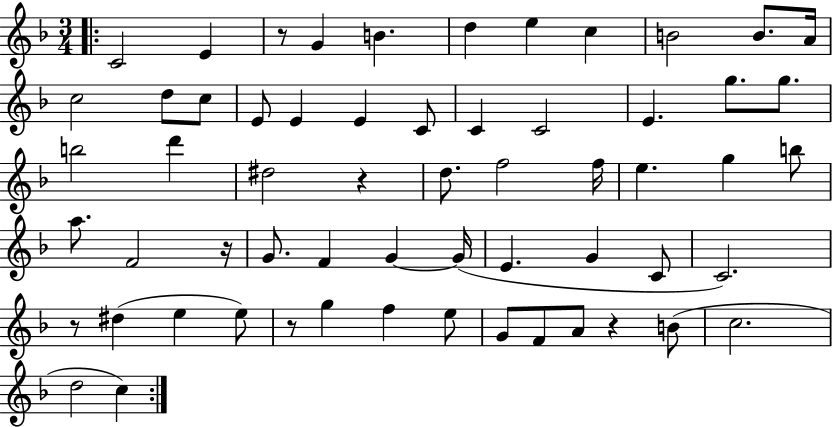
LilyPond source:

{
  \clef treble
  \numericTimeSignature
  \time 3/4
  \key f \major
  \repeat volta 2 { \bar ".|:" c'2 e'4 | r8 g'4 b'4. | d''4 e''4 c''4 | b'2 b'8. a'16 | \break c''2 d''8 c''8 | e'8 e'4 e'4 c'8 | c'4 c'2 | e'4. g''8. g''8. | \break b''2 d'''4 | dis''2 r4 | d''8. f''2 f''16 | e''4. g''4 b''8 | \break a''8. f'2 r16 | g'8. f'4 g'4~ g'16( | e'4. g'4 c'8 | c'2.) | \break r8 dis''4( e''4 e''8) | r8 g''4 f''4 e''8 | g'8 f'8 a'8 r4 b'8( | c''2. | \break d''2 c''4) | }
}